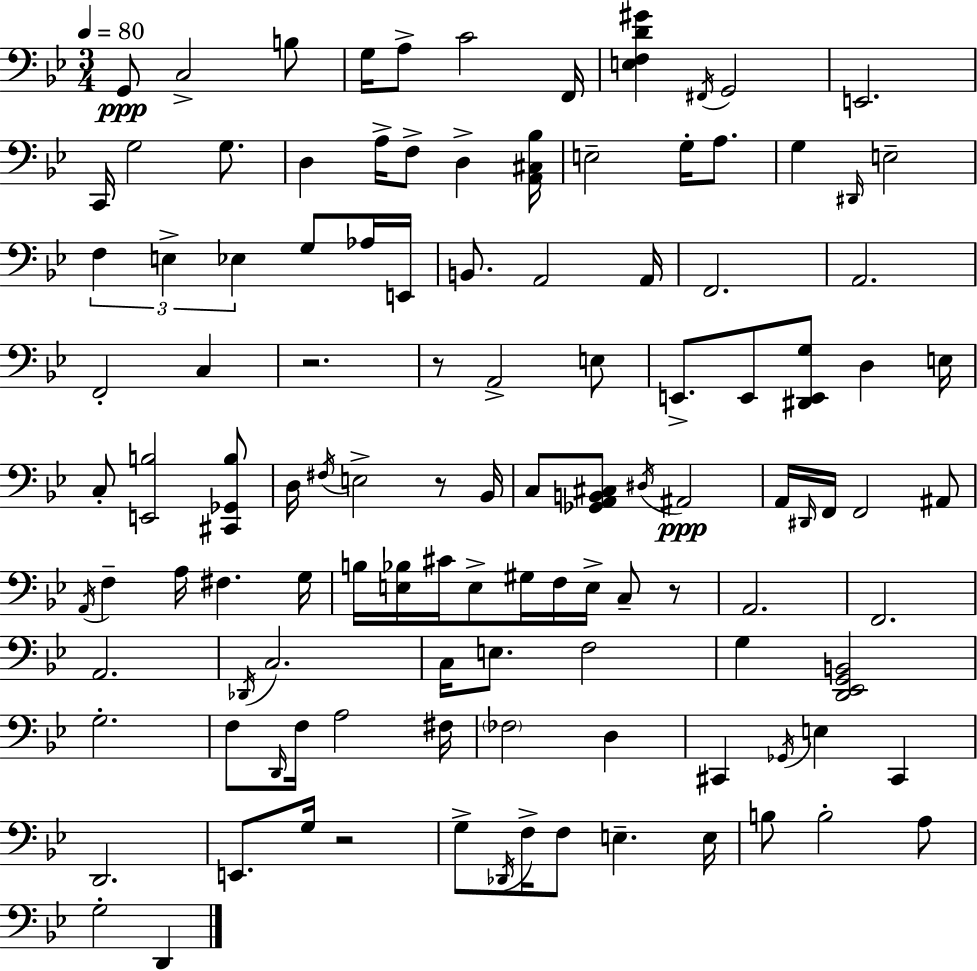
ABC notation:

X:1
T:
M:3/4
L:1/8
Q:1/4=80
K:Bb clef=bass
!ppp!G,, !accent!C,4 =B, | G,/2 !accent!A, C4 F,,/2 | [=E,F,D^G]2 {/^F,,/2} =G,,4 | =E,,6 |
C,,/2 G,4 G,3/2 | D,2 !accent!A,/2 !accent!F, !accent!D,2 [A,,^C,B,]/2 | !tenuto!=E,4 .G,/2 A,3/2 | G,2 {^D,,/2} !tenuto!=E,4 |
(3F,2 !accent!=E,2 _E,2 G, _A,/2 =E,,/2 | =B,,3/2 A,,4 A,,/2 | F,,6 | A,,6 |
.F,,4 C,2 | z6 | z !accent!A,,4 =E, | !accent!=E,,3/2 =E,, [^D,,=E,,G,] =D,2 =E,/2 |
.C, [=E,,=B,]4 [^C,,_G,,=B,] | D,/2 {/^F,/2} !accent!=E,4 z B,,/2 | C, [_G,,A,,=B,,^C,] {/^D,/2} !ppp!^A,,4 | A,,/2 {^D,,/2} F,,/2 F,,4 ^A,, |
{/A,,/2} !tenuto!F,2 A,/2 ^F,3 G,/2 | =B,/2 [=E,_B,]/2 ^C/2 !accent!=E, ^G,/2 F,/2 !accent!=E,/2 !tenuto!=C, z | A,,6 | F,,6 |
A,,6 | {/_D,,/2} C,6 | C,/2 =E,3/2 F,4 | G,2 [D,,E,,G,,=B,,]4 |
.G,6 | F, {D,,/2} F,/2 A,4 ^F,/2 | _F,4 D,2 | ^C,,2 {/_G,,/2} =E,2 ^C,,2 |
D,,6 | =E,,3/2 G,/2 z4 | !accent!G, {/_D,,/2} !accent!F,/2 F, !tenuto!=E,3 =E,/2 | =B, .=B,4 A, |
.G,4 D,,2 |]